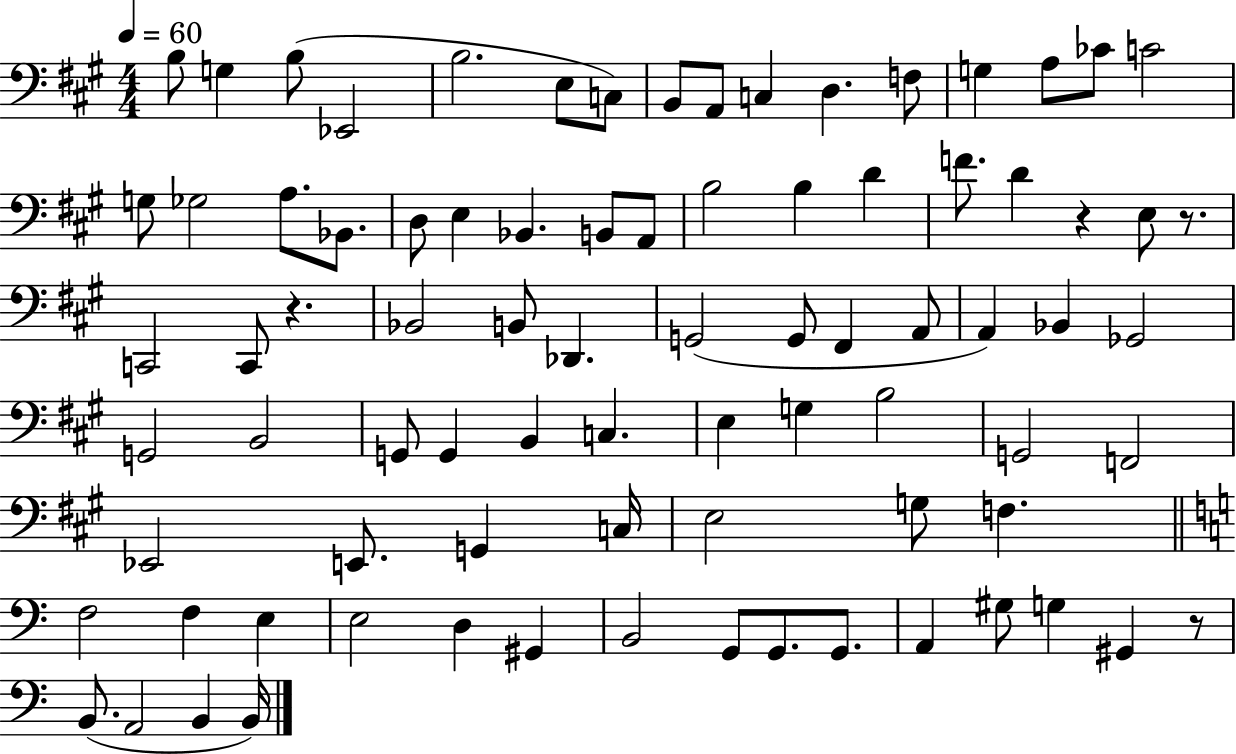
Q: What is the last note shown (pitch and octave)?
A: B2